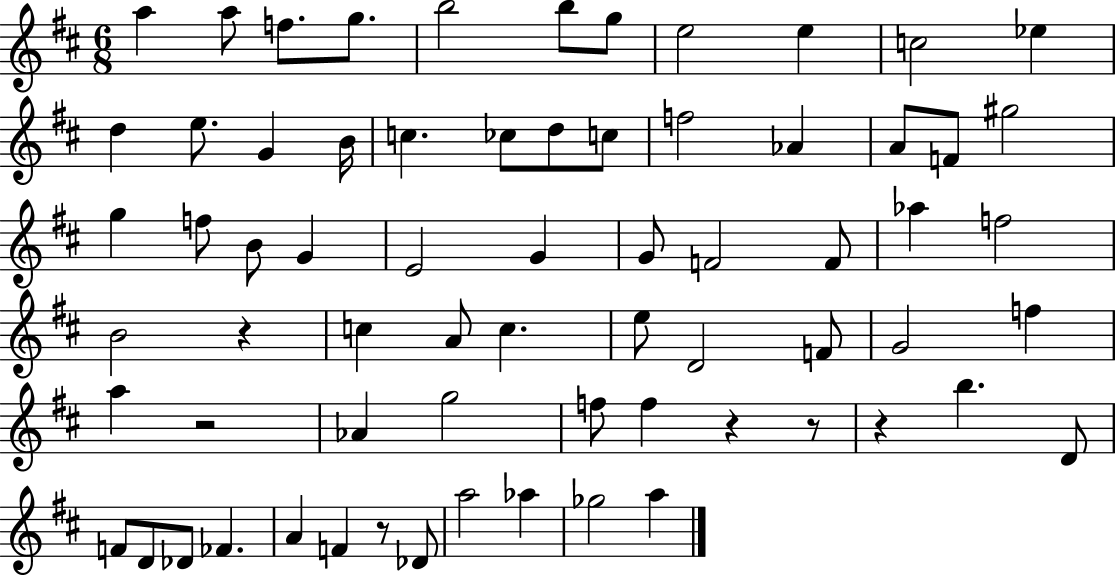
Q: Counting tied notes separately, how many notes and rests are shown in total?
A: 68